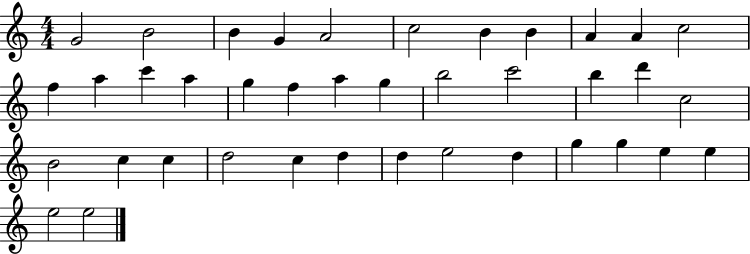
G4/h B4/h B4/q G4/q A4/h C5/h B4/q B4/q A4/q A4/q C5/h F5/q A5/q C6/q A5/q G5/q F5/q A5/q G5/q B5/h C6/h B5/q D6/q C5/h B4/h C5/q C5/q D5/h C5/q D5/q D5/q E5/h D5/q G5/q G5/q E5/q E5/q E5/h E5/h